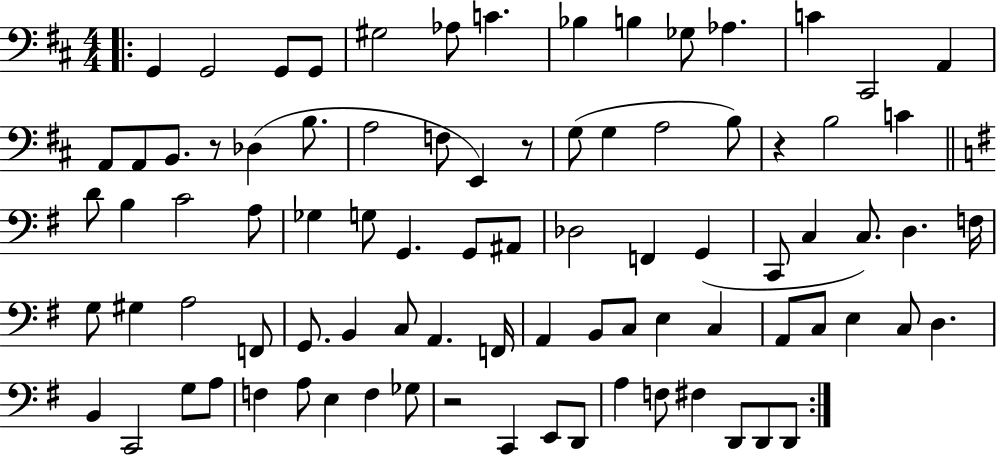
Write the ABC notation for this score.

X:1
T:
M:4/4
L:1/8
K:D clef=bass
|: G,,2 G,,4 G,, G,, | ^G,4 _A, =C3 | _B,2 =B,2 _G, _A,3 | =C2 ^C,,4 A,,2 |
A,, A,, B,,3/2 z (_D,2 B,3/2 | A,4 =F, E,,2) z | (G, G,2 A,4 B,) | z2 B,4 =C2 ||
K:G clef=bass
D B,2 C4 A, | _G,2 =G, =G,,3 =G,, ^A,, | _D,4 =F,,2 (G,,2 | C,, C,2 C,3/2) D,3 =F,/2 |
G, ^G,2 A,4 =F,, | G,,3/2 B,,2 C, A,,3 =F,,/2 | A,,2 B,, C, E,2 C,2 | A,, C, E,2 C, D,3 |
B,,2 C,,4 G, A, | =F,2 A, E,2 =F,2 _G, | z4 C,,2 E,, D,, | A,2 =F, ^F,2 D,, D,, D,, :|